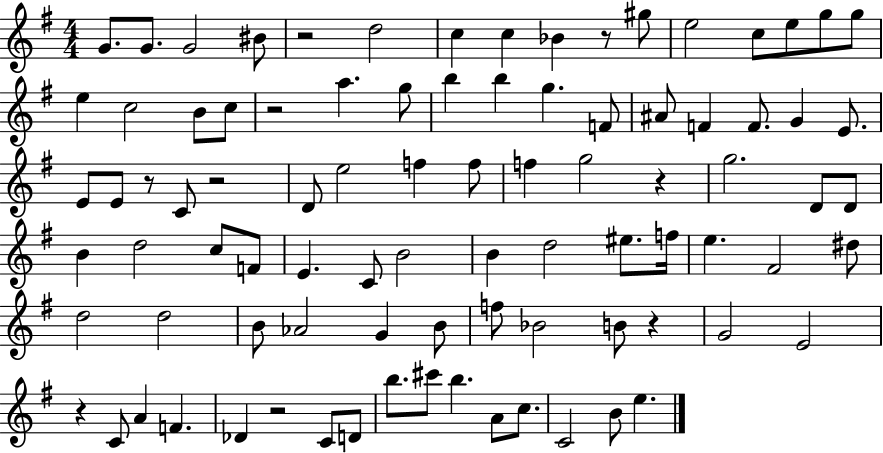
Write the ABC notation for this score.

X:1
T:
M:4/4
L:1/8
K:G
G3/2 G3/2 G4 ^B | z4 d4 | c2 c2 _B2 z ^g | e4 c e g g |
e2 c4 B c | z4 a3 g | b2 b2 g3 =F | ^A =F2 =F3/2 G2 E3/2 |
E E z C z4 | D e4 =f2 =f | =f2 g4 z2 | g6 D D |
B2 d4 c =F | E3 C B4 | B2 d4 ^e3/2 =f/2 | e3 F4 ^d |
d4 d4 | B _A4 G2 B | =f _B4 =B z2 | G4 E4 |
z2 C A2 =F3 | _D2 z4 C =D | b3/2 ^c' b3 A =c3/2 | C4 B e3 |]